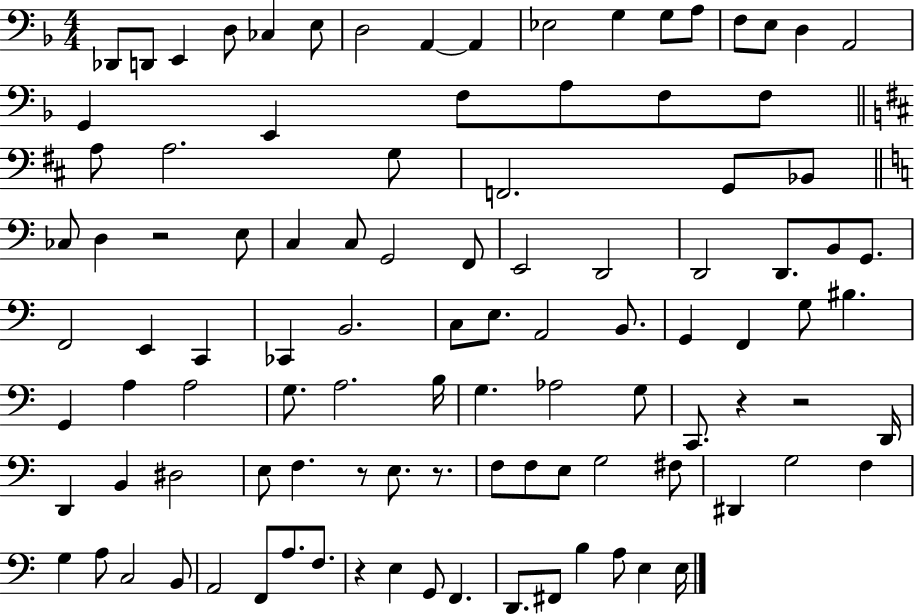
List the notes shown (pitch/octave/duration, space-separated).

Db2/e D2/e E2/q D3/e Cb3/q E3/e D3/h A2/q A2/q Eb3/h G3/q G3/e A3/e F3/e E3/e D3/q A2/h G2/q E2/q F3/e A3/e F3/e F3/e A3/e A3/h. G3/e F2/h. G2/e Bb2/e Cb3/e D3/q R/h E3/e C3/q C3/e G2/h F2/e E2/h D2/h D2/h D2/e. B2/e G2/e. F2/h E2/q C2/q Cb2/q B2/h. C3/e E3/e. A2/h B2/e. G2/q F2/q G3/e B#3/q. G2/q A3/q A3/h G3/e. A3/h. B3/s G3/q. Ab3/h G3/e C2/e. R/q R/h D2/s D2/q B2/q D#3/h E3/e F3/q. R/e E3/e. R/e. F3/e F3/e E3/e G3/h F#3/e D#2/q G3/h F3/q G3/q A3/e C3/h B2/e A2/h F2/e A3/e. F3/e. R/q E3/q G2/e F2/q. D2/e. F#2/e B3/q A3/e E3/q E3/s